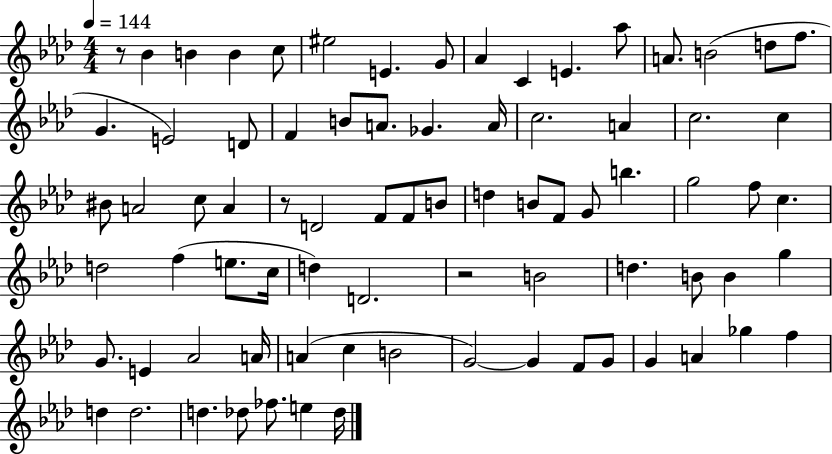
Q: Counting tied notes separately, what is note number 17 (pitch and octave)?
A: E4